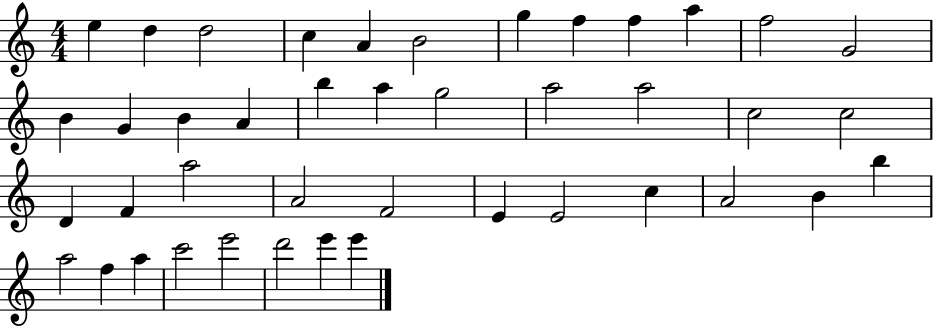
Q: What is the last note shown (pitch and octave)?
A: E6